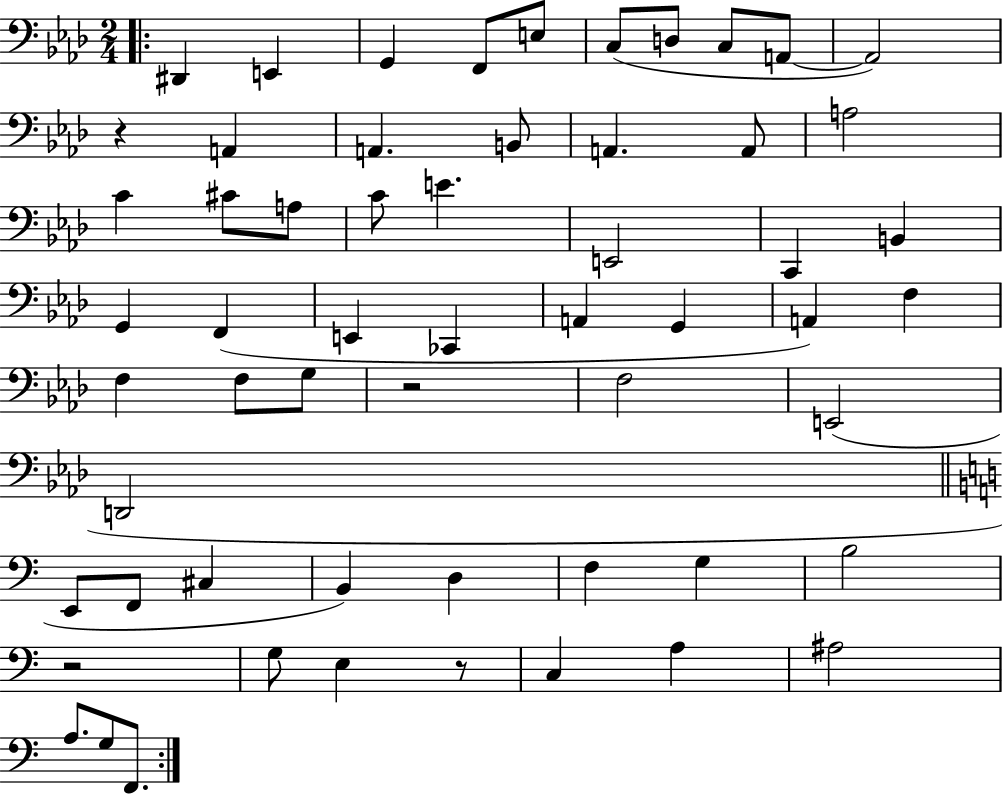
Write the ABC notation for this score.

X:1
T:
M:2/4
L:1/8
K:Ab clef=bass
|: ^D,,2 =E,,2 | G,,2 F,, =E, | (C, =D, C, =A,,- | =A,,4) |
z2 =A,,2 | =A,,3 =B,, | =A,,3 =A,, | =A,4 |
C2 ^C =A, | C =E3 | =E,,4 | C,,2 =B,,2 |
G,,2 (F,,2 | =E,,2 _C,,2 | =A,,2 G,,2 | =A,,2) F,2 |
F,2 F, G, | z4 | F,4 | (=E,,4 |
=D,,4 ||
K:C clef=bass
E,, F,, ^C,2 | B,,2) D,2 | F,2 G,2 | B,4 |
z4 | G, E,2 z | C,2 A,2 | ^A,4 |
A,3/2 G, F,,3/2 :|